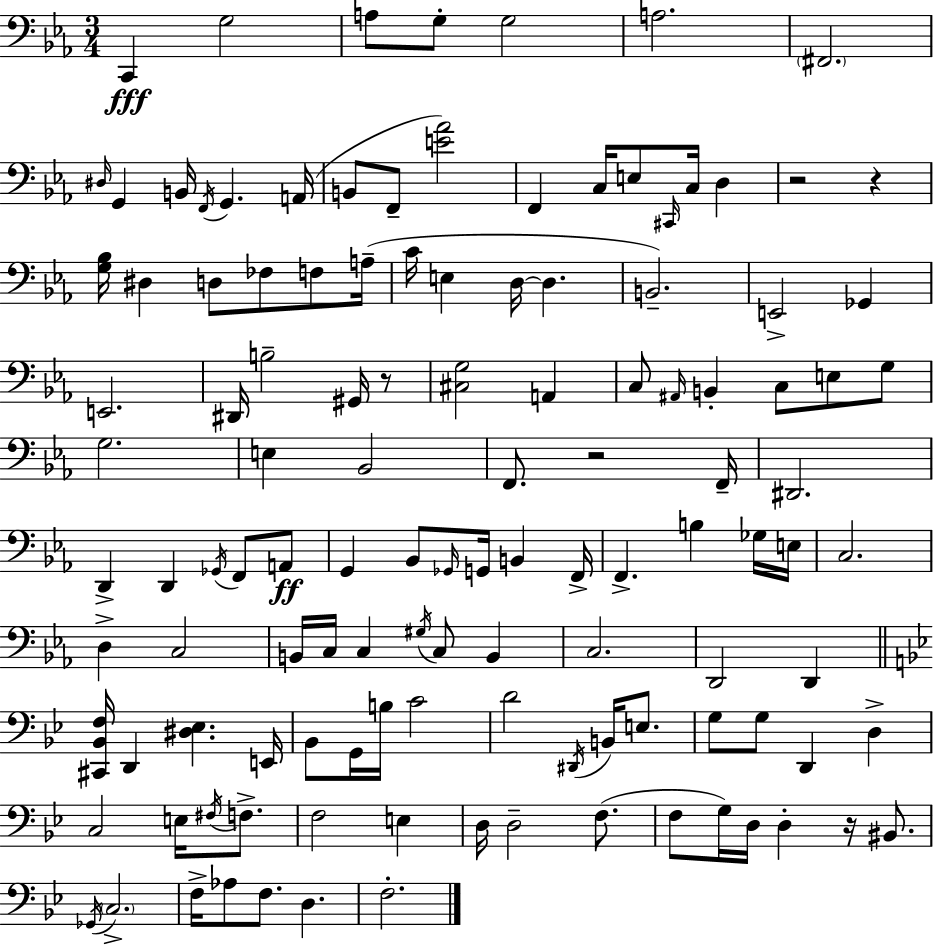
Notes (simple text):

C2/q G3/h A3/e G3/e G3/h A3/h. F#2/h. {D#3/s} G2/q B2/s {F2/s} G2/q. A2/s B2/e F2/e [E4,Ab4]/h F2/q C3/s E3/e {C#2/s} C3/s D3/q R/h R/q [G3,Bb3]/s D#3/q D3/e Fb3/e F3/e A3/s C4/s E3/q D3/s D3/q. B2/h. E2/h Gb2/q E2/h. D#2/s B3/h G#2/s R/e [C#3,G3]/h A2/q C3/e {A#2/s} B2/q C3/e E3/e G3/e G3/h. E3/q Bb2/h F2/e. R/h F2/s D#2/h. D2/q D2/q {Gb2/s} F2/e A2/e G2/q Bb2/e {Gb2/s} G2/s B2/q F2/s F2/q. B3/q Gb3/s E3/s C3/h. D3/q C3/h B2/s C3/s C3/q {G#3/s} C3/e B2/q C3/h. D2/h D2/q [C#2,Bb2,F3]/s D2/q [D#3,Eb3]/q. E2/s Bb2/e G2/s B3/s C4/h D4/h {D#2/s} B2/s E3/e. G3/e G3/e D2/q D3/q C3/h E3/s {F#3/s} F3/e. F3/h E3/q D3/s D3/h F3/e. F3/e G3/s D3/s D3/q R/s B#2/e. {Gb2/s} C3/h. F3/s Ab3/e F3/e. D3/q. F3/h.